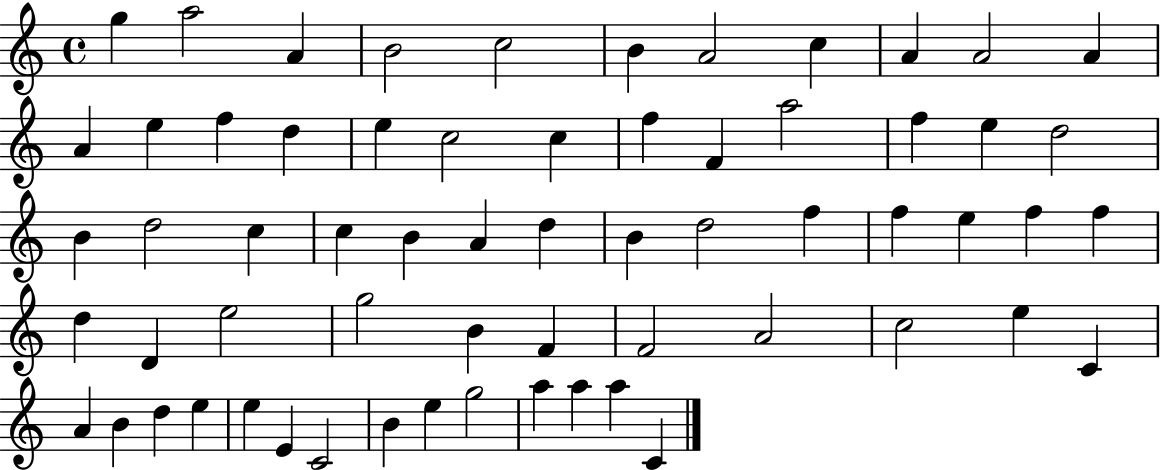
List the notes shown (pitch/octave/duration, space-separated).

G5/q A5/h A4/q B4/h C5/h B4/q A4/h C5/q A4/q A4/h A4/q A4/q E5/q F5/q D5/q E5/q C5/h C5/q F5/q F4/q A5/h F5/q E5/q D5/h B4/q D5/h C5/q C5/q B4/q A4/q D5/q B4/q D5/h F5/q F5/q E5/q F5/q F5/q D5/q D4/q E5/h G5/h B4/q F4/q F4/h A4/h C5/h E5/q C4/q A4/q B4/q D5/q E5/q E5/q E4/q C4/h B4/q E5/q G5/h A5/q A5/q A5/q C4/q